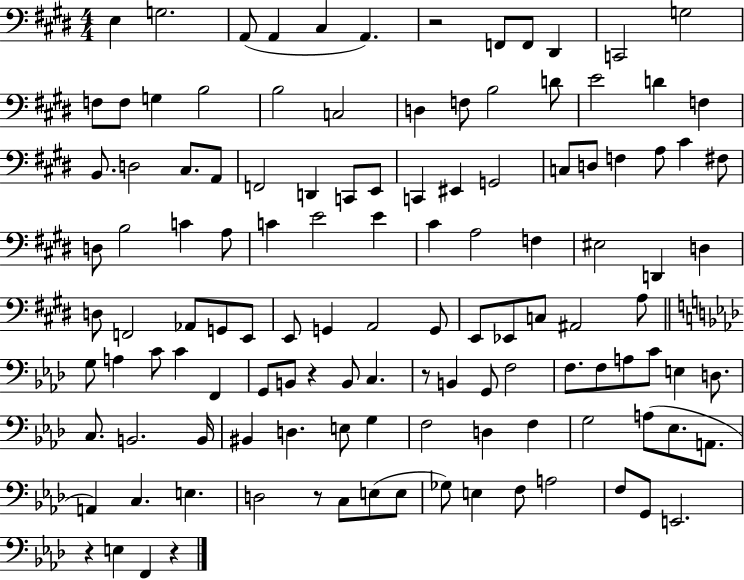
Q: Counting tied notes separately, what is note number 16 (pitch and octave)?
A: B3